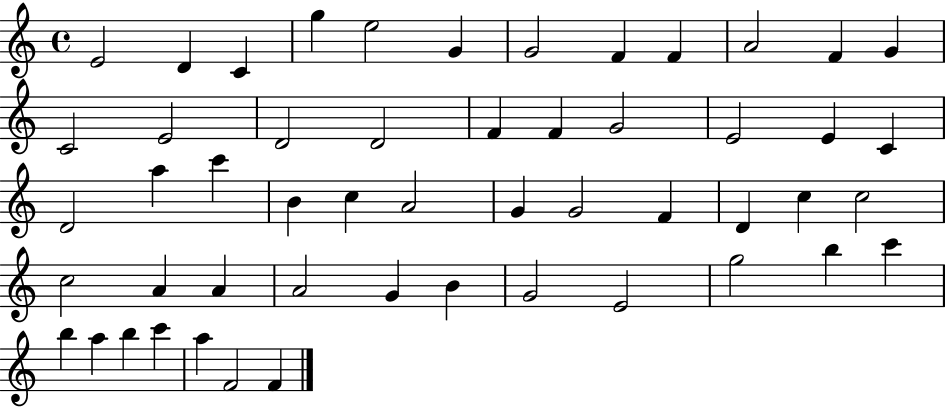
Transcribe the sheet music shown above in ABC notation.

X:1
T:
M:C
L:1/8
K:C
E4 D2 C2 | g2 e4 G2 | G4 F2 F2 | A4 F2 G2 |
C4 E4 | D4 D4 | F2 F2 G4 | E4 E2 C2 |
D4 a2 c'2 | B2 c2 A4 | G2 G4 F2 | D2 c2 c4 |
c4 A2 A2 | A4 G2 B2 | G4 E4 | g4 b2 c'2 |
b2 a2 b2 c'2 | a2 F4 F2 |]